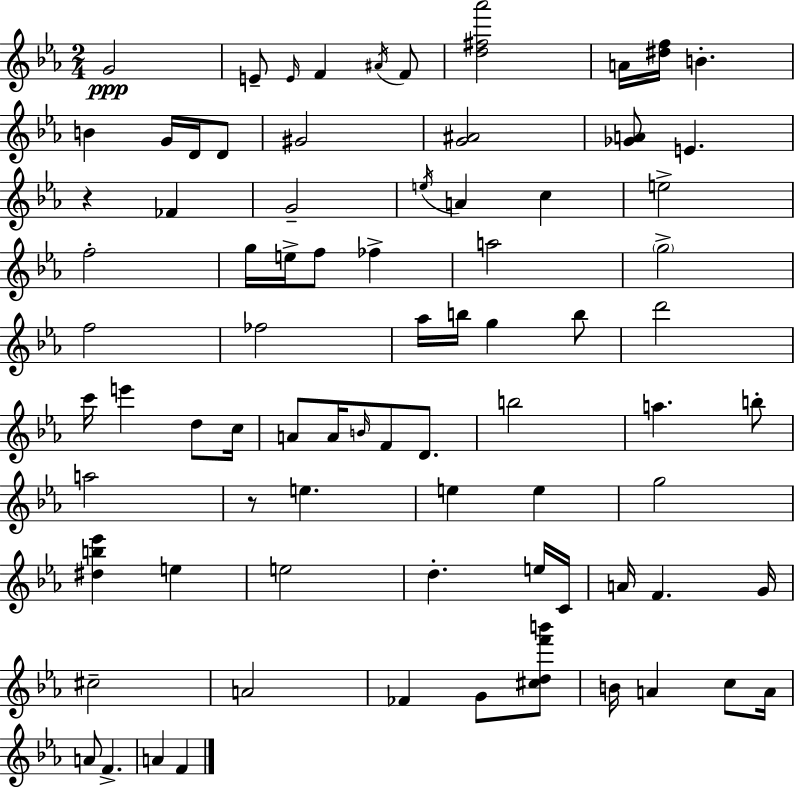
X:1
T:
M:2/4
L:1/8
K:Eb
!ppp!G4 | !tenuto!=E {=E/2} F2 {/^A/2} F | [d^fa']4 | =A/2 [^df]/2 .=B3 |
=B2 G/2 D/2 D | ^G4 | [G^A]4 | [_G=A] =E3 |
z2 _F2 | !tenuto!G4 | {/=e/2} =A2 c2 | !accent!=e4 |
.f4 | g/2 !accent!=e/2 f !accent!_f2 | =a4 | !accent!g4 |
f4 | _f4 | a/2 =b/2 g2 =b | d'4 |
c'/2 =e'2 d c/2 | =A =A/2 {=B/2} F D3/2 | =b4 | =a3 .=b |
=a4 | z =e3 | =e2 =e2 | g4 |
[^d=be']2 =e2 | =e4 | .d3 =e/2 C/2 | =A/2 F3 G/2 |
!tenuto!^c4 | =A4 | _F2 G [^cd=f'=b'] | =B/2 =A2 c =A/2 |
=A !accent!F3 | =A2 F2 |]